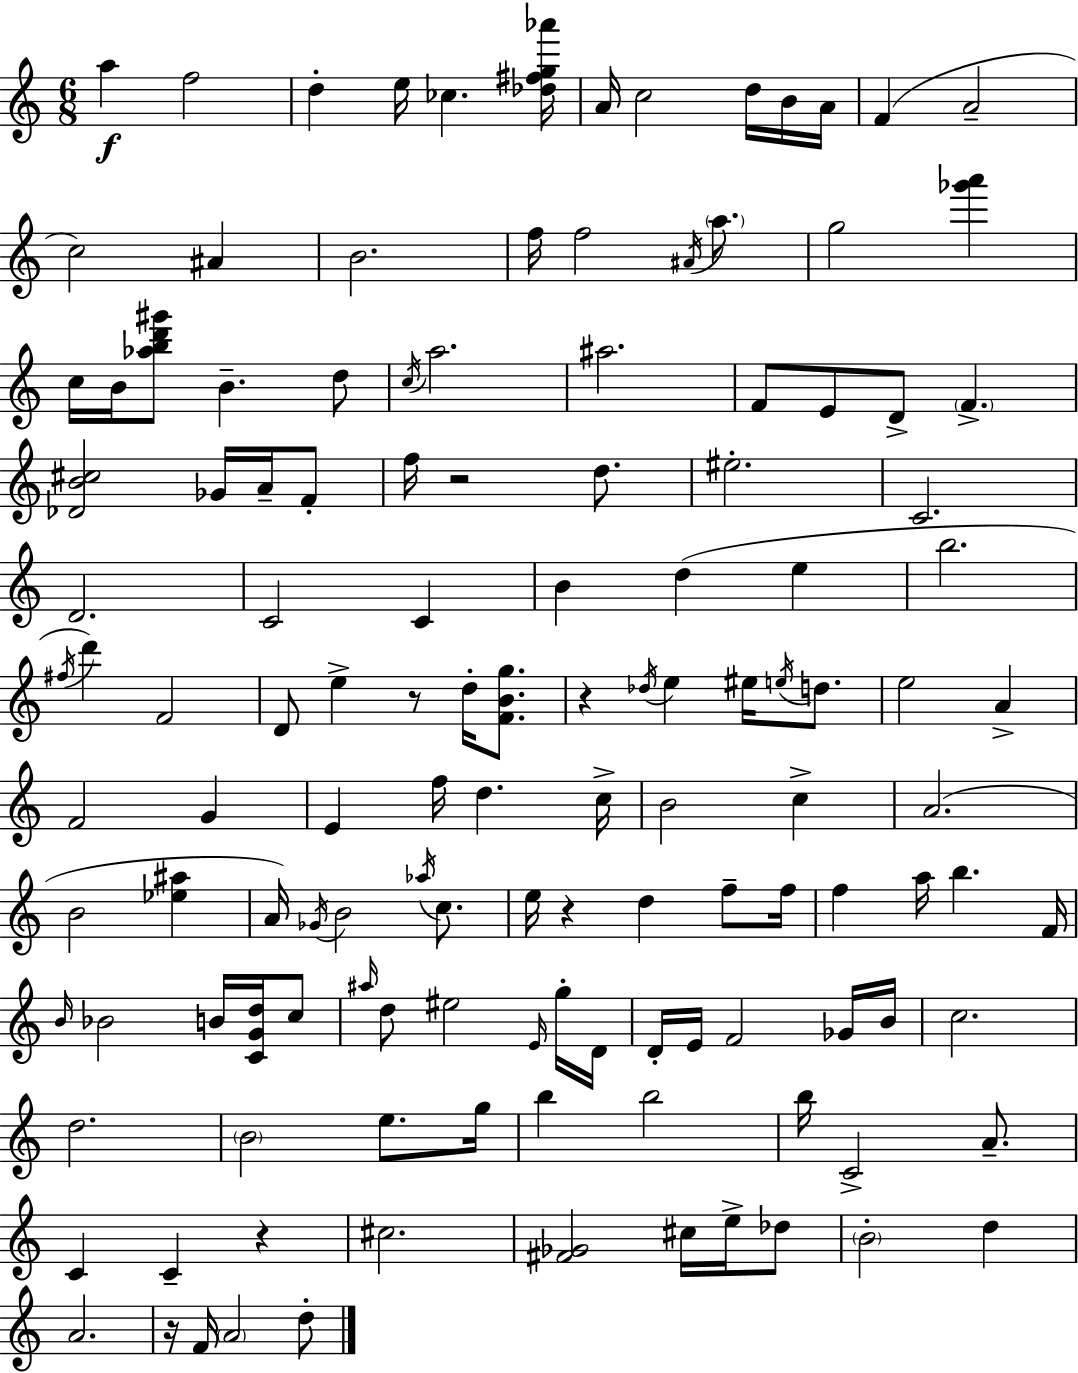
X:1
T:
M:6/8
L:1/8
K:C
!f!a2 f4 | .d2 e/2 _c3 [_d^fg_a']/2 | A/2 c4 d/2 B/2 A/2 | (F2 !tenuto!A4 |
c4) ^A2 | B6 | f/2 f4 {/^A/2} =a3/2 | g4 [_g'a']2 |
c/2 B/2 [_abd'^g'] !tenuto!B3 d | {/c/2} a6 | ^a6 | F E !accent!D !accent!F3 |
[_DB^c]4 _G/2 !tenuto!A/2 .F | f/2 z4 d3/2 | .^e6 | C6 |
D6 | C4 C2 | B2 (d2 e2 | b6 |
{/^f/2} d'2) =F4 | D !accent!e2 z .d/2 [FBg]3/2 | z2 {/_d/2} e2 ^e/2 {/=e/2} =d3/2 | e4 !accent!A2 |
F4 G2 | E2 f/2 d3 !accent!c/2 | B4 !accent!c2 | (A6 |
B4 [_e^a]2 | A/2) {/_G/2} B4 {/_a/2} c3/2 | e/2 z2 d2 !tenuto!f f/2 | f2 a/2 b3 F/2 |
{B/2} _B4 =B/2 [CGd]/2 c | {^a/2} d ^e4 {=E/2} .g/2 D/2 | .D/2 E/2 F4 _G/2 B/2 | c6 |
d6 | B4 e3/2 g/2 | b2 b4 | b/2 !accent!C4 !tenuto!A3/2 |
C2 !tenuto!C2 z2 | ^c6 | [^F_G]4 ^c/2 !accent!e/2 _d | .B4 d2 |
A6 | z/2 F/2 A4 .d |]